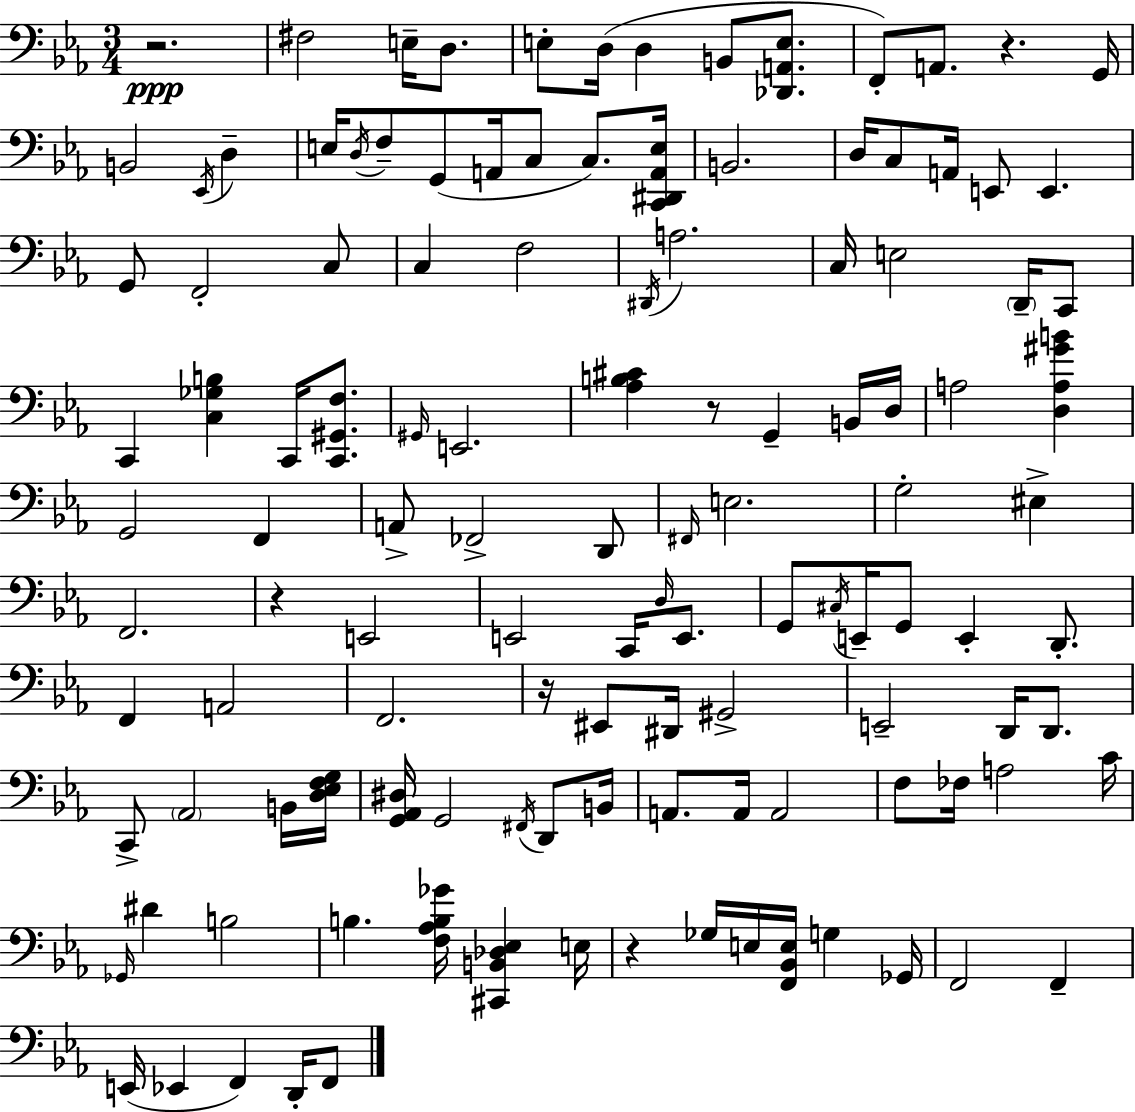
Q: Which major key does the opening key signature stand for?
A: Eb major